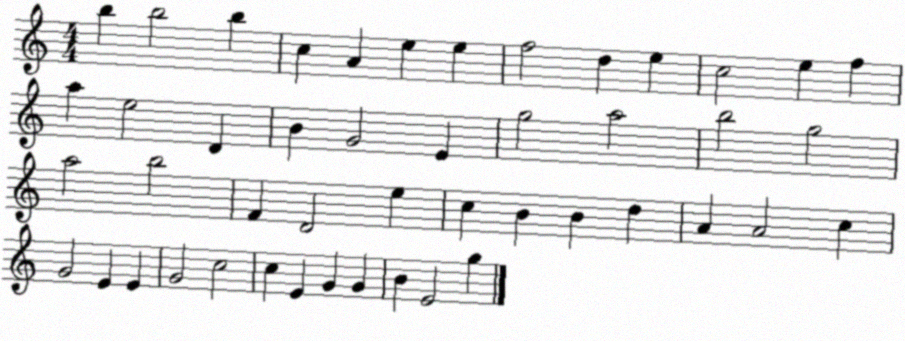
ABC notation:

X:1
T:
M:4/4
L:1/8
K:C
b2 b4 b2 | c2 A2 e2 e2 | f4 d2 e2 | c4 e2 f2 |
a2 e4 D2 | B2 G4 E2 | g4 a4 | b4 g4 |
a4 b4 | F2 D4 e2 | c2 B2 B2 d2 | A2 A4 c2 |
G4 E2 E2 | G4 c4 | c2 E2 G2 G2 | B2 E4 g2 |]